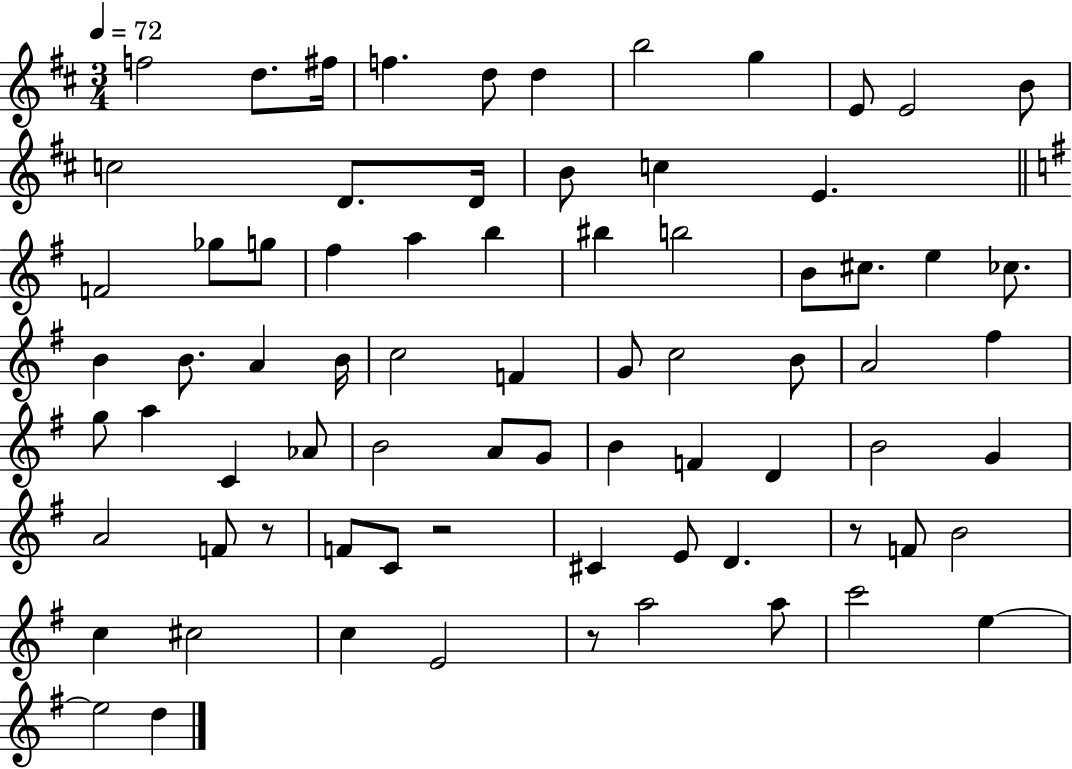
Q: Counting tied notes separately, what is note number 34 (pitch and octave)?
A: C5